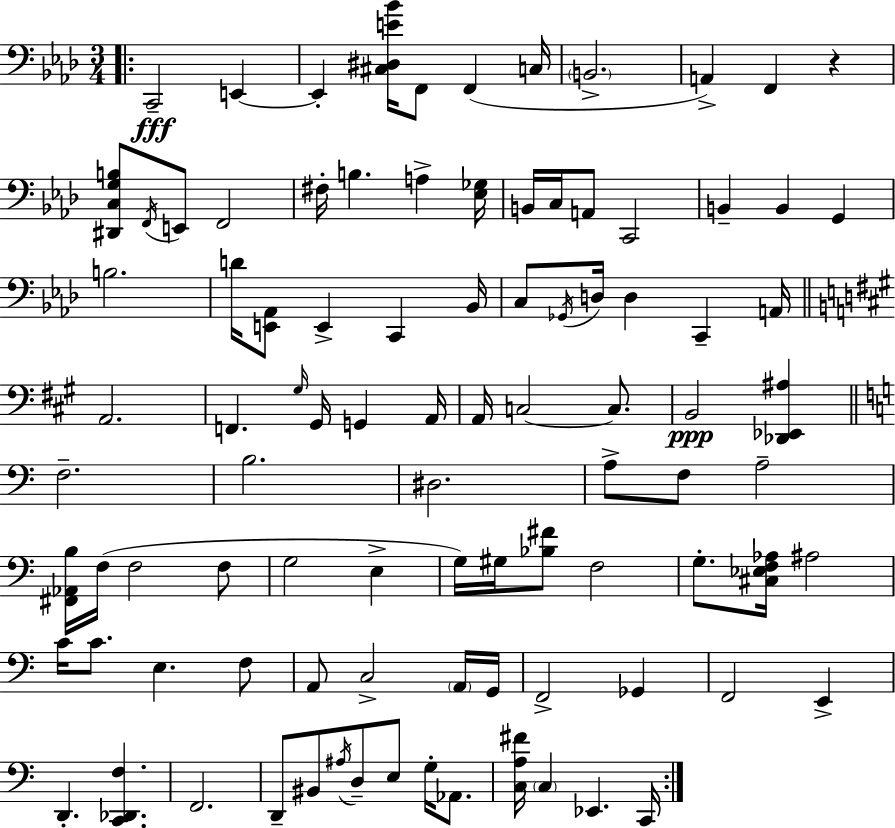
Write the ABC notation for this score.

X:1
T:
M:3/4
L:1/8
K:Fm clef=bass
|: !fff!!tenuto!C,,4 =E,,2- | .=E,,2 [^C,^D,=EB]/2 F,, (F,,2 =C,/2 | !accent!=B,,6 | !accent!=A,,2) F,,2 z2 |
[^D,,C,G,=B,] {/F,,/2} =E,, F,,4 | .^F,/2 =B,3 !accent!=A,2 [E,_G,]/2 | =B,,/2 C,/2 =A,, C,,4 | !tenuto!=B,,2 =B,,2 G,,2 |
=B,6 | =D/2 [=E,,A,,] !accent!=E,,2 C,,2 B,,/2 | C, {/_G,,/2} =D,/2 =D,2 !tenuto!C,,2 =A,,/2 ||
K:A clef=bass
A,,6 | =F,,3 {G,/2} G,,/2 =G,,2 A,,/2 | A,,/2 =C,4- =C,3/2 | !ppp!B,,4 [_D,,_E,,^A,]2 ||
K:Am clef=bass
!tenuto!F,6 | B,6 | ^D,6 | !accent!A, F, !tenuto!A,4 |
[^F,,_A,,B,]/2 (=F,/2 =F,4 =F, | G,4 !accent!E,2 | G,/2) ^G,/2 [_B,^F] =F,4 | .G,3/2 [^C,_E,F,_A,]/2 ^A,4 |
C/2 C3/2 E,3 F, | A,, !accent!C,4 A,,/2 G,,/2 | !accent!F,,4 _G,,2 | F,,4 !accent!E,,2 |
.D,,3 [C,,_D,,F,]3 | F,,6 | !tenuto!D,, ^B,, {/^A,/2} !tenuto!D, E, .G,/2 _A,,3/2 | [C,A,^F]/2 C,2 _E,,3 C,,/2 :|